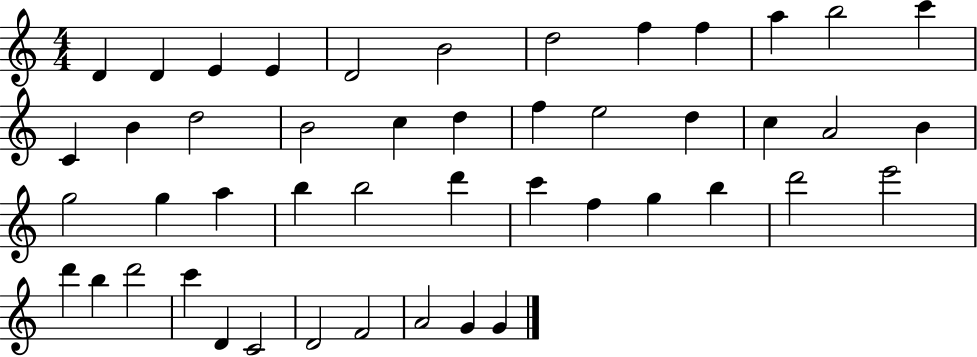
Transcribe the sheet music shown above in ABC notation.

X:1
T:
M:4/4
L:1/8
K:C
D2 D2 E2 E2 | D4 B4 | d4 f2 f2 | a2 b4 c'2 |
C2 B2 d4 | B4 c2 d2 | f2 e4 d2 | c2 A4 B2 |
g4 g2 a2 | b2 b4 d'2 | c'2 f2 g2 b2 | d'4 e'4 |
d'2 b2 d'4 | c'2 D2 C4 | D4 F4 | A4 G2 G2 |]